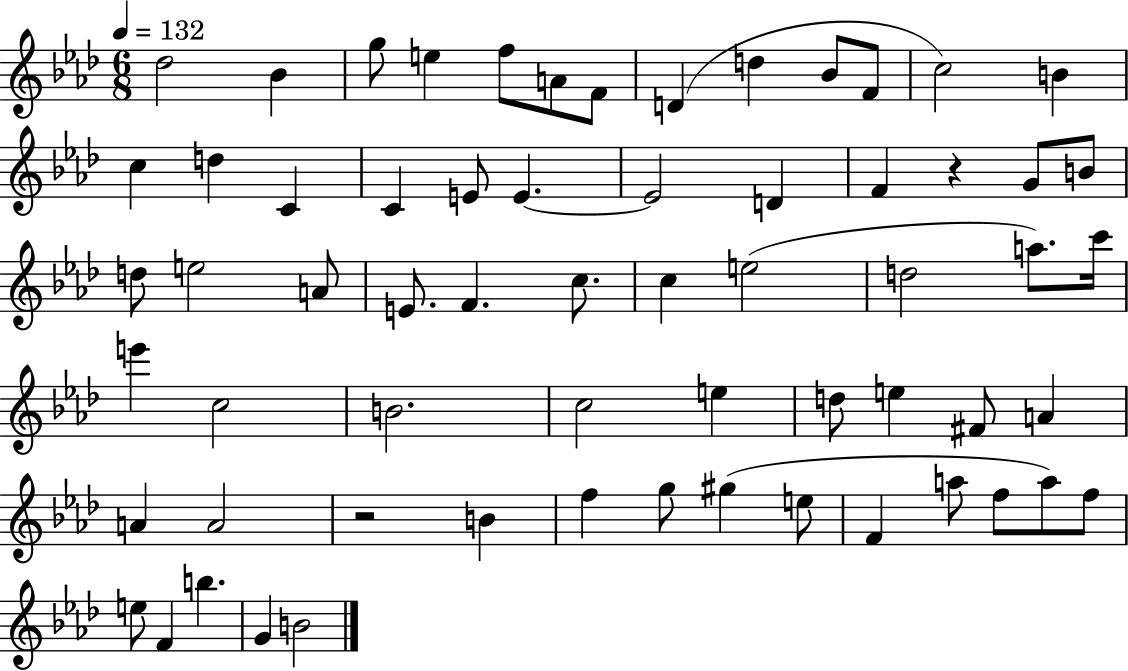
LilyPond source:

{
  \clef treble
  \numericTimeSignature
  \time 6/8
  \key aes \major
  \tempo 4 = 132
  des''2 bes'4 | g''8 e''4 f''8 a'8 f'8 | d'4( d''4 bes'8 f'8 | c''2) b'4 | \break c''4 d''4 c'4 | c'4 e'8 e'4.~ | e'2 d'4 | f'4 r4 g'8 b'8 | \break d''8 e''2 a'8 | e'8. f'4. c''8. | c''4 e''2( | d''2 a''8.) c'''16 | \break e'''4 c''2 | b'2. | c''2 e''4 | d''8 e''4 fis'8 a'4 | \break a'4 a'2 | r2 b'4 | f''4 g''8 gis''4( e''8 | f'4 a''8 f''8 a''8) f''8 | \break e''8 f'4 b''4. | g'4 b'2 | \bar "|."
}